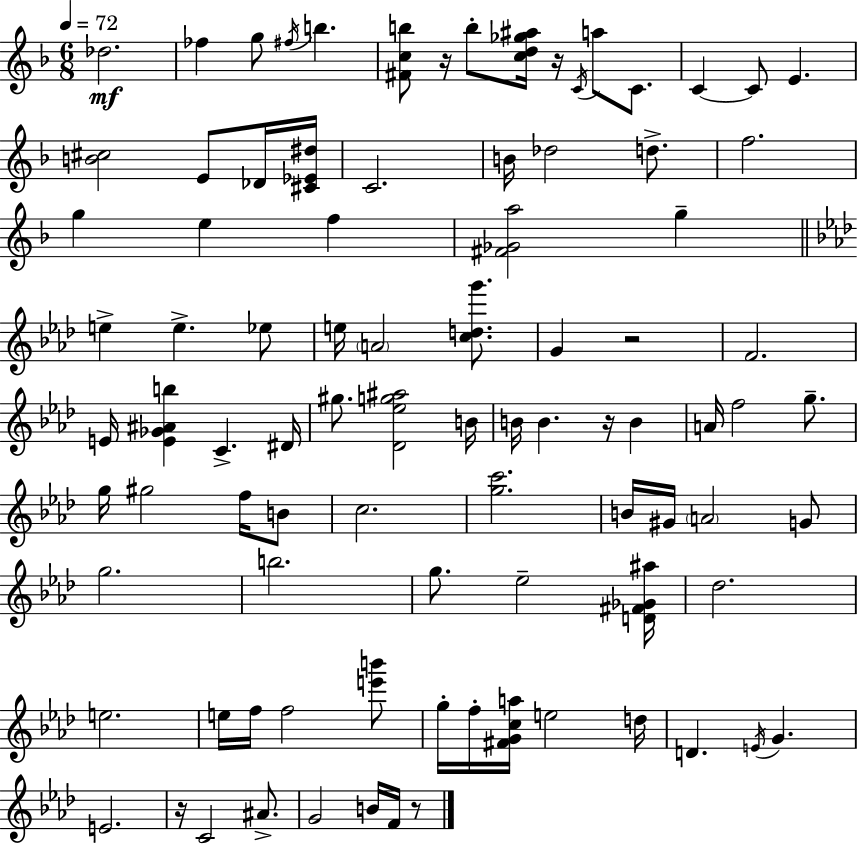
Db5/h. Fb5/q G5/e {F#5/s} B5/q. [F#4,C5,B5]/e R/s B5/e [C5,D5,Gb5,A#5]/s R/s {C4/s} A5/e C4/e. C4/q C4/e E4/q. [B4,C#5]/h E4/e Db4/s [C#4,Eb4,D#5]/s C4/h. B4/s Db5/h D5/e. F5/h. G5/q E5/q F5/q [F#4,Gb4,A5]/h G5/q E5/q E5/q. Eb5/e E5/s A4/h [C5,D5,G6]/e. G4/q R/h F4/h. E4/s [E4,Gb4,A#4,B5]/q C4/q. D#4/s G#5/e. [Db4,Eb5,G5,A#5]/h B4/s B4/s B4/q. R/s B4/q A4/s F5/h G5/e. G5/s G#5/h F5/s B4/e C5/h. [G5,C6]/h. B4/s G#4/s A4/h G4/e G5/h. B5/h. G5/e. Eb5/h [D4,F#4,Gb4,A#5]/s Db5/h. E5/h. E5/s F5/s F5/h [E6,B6]/e G5/s F5/s [F#4,G4,C5,A5]/s E5/h D5/s D4/q. {E4/s} G4/q. E4/h. R/s C4/h A#4/e. G4/h B4/s F4/s R/e